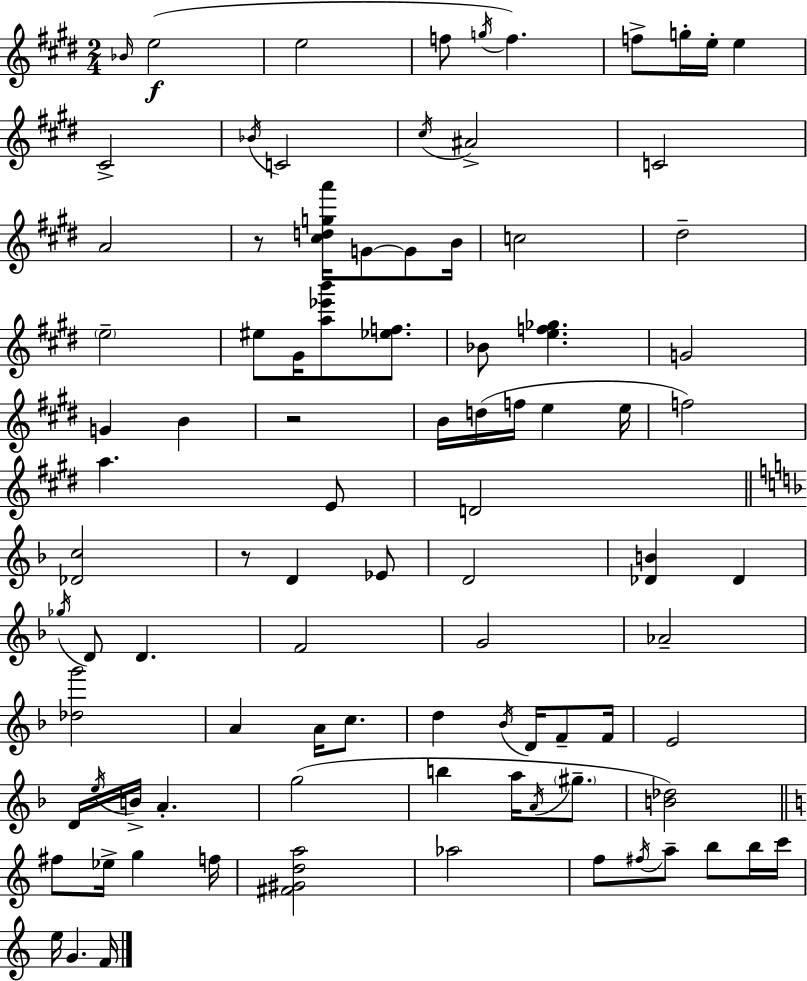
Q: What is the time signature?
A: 2/4